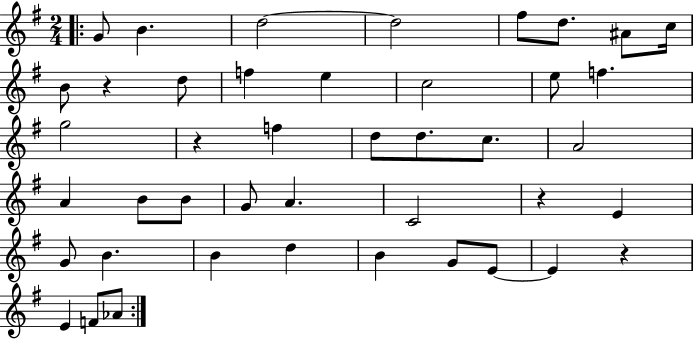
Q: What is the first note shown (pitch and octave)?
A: G4